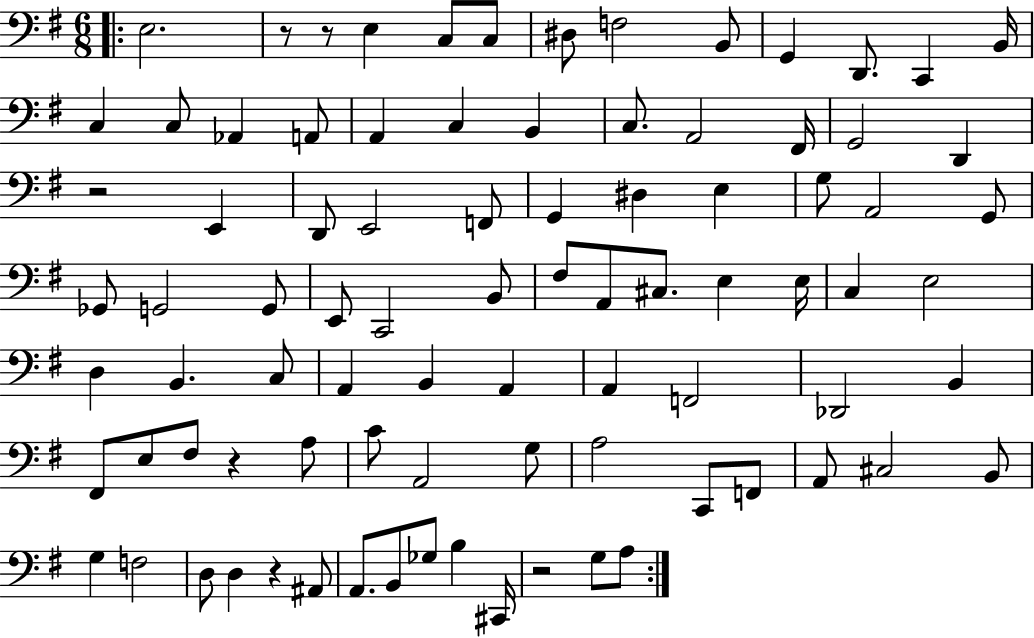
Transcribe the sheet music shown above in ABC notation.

X:1
T:
M:6/8
L:1/8
K:G clef=bass
|: E,6 | z z E,2 C, C, | ^D, =F,4 B,, | G,,2 D,,3/2 C,,2 B,,/2 |
C,2 C, _A,,2 =A,, | A,,2 C,2 B,,2 | C,3/2 A,,4 F,,/2 | G,,4 D,,2 |
z4 E,,2 | D,, E,,4 =F,, | G,,2 ^D,2 E,2 | G, A,,4 G,, |
_G,, =G,,4 =G,, | E,, C,,4 B,, | F, A,, ^C,3/2 E,2 E,/2 | C,2 E,4 |
D,2 B,,3 C, | A,,2 B,,2 A,,2 | A,,2 =F,,4 | _D,,4 B,,2 |
F,, E, F, z2 A, | C A,,4 G, | A,4 C,, =F,, | A,, ^C,4 B,, |
G,2 =F,4 | D, D,2 z2 ^A,, | A,,3/2 B,, _G, B,2 ^C,,/2 | z4 G, A, :|